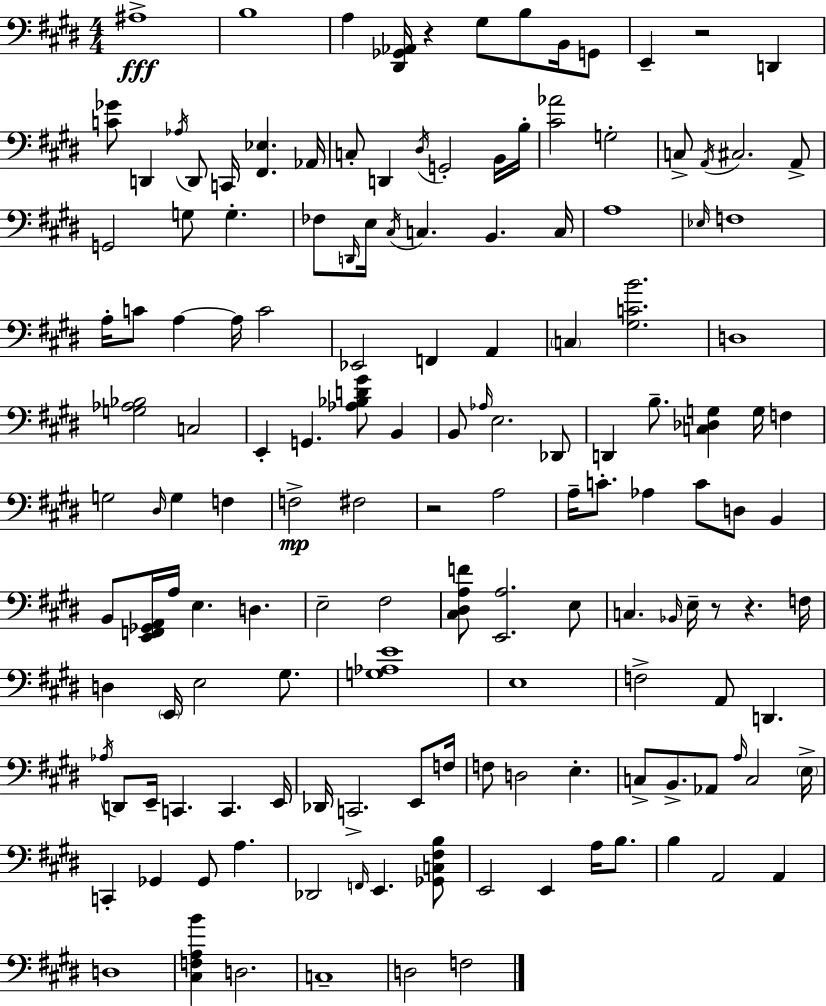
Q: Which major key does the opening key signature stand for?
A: E major